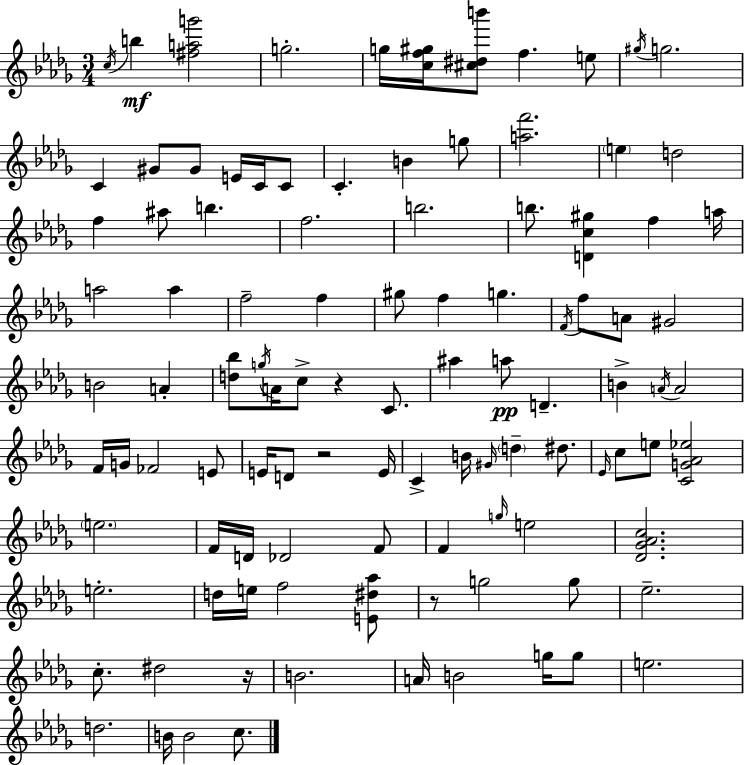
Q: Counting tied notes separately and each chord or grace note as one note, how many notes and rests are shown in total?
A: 105